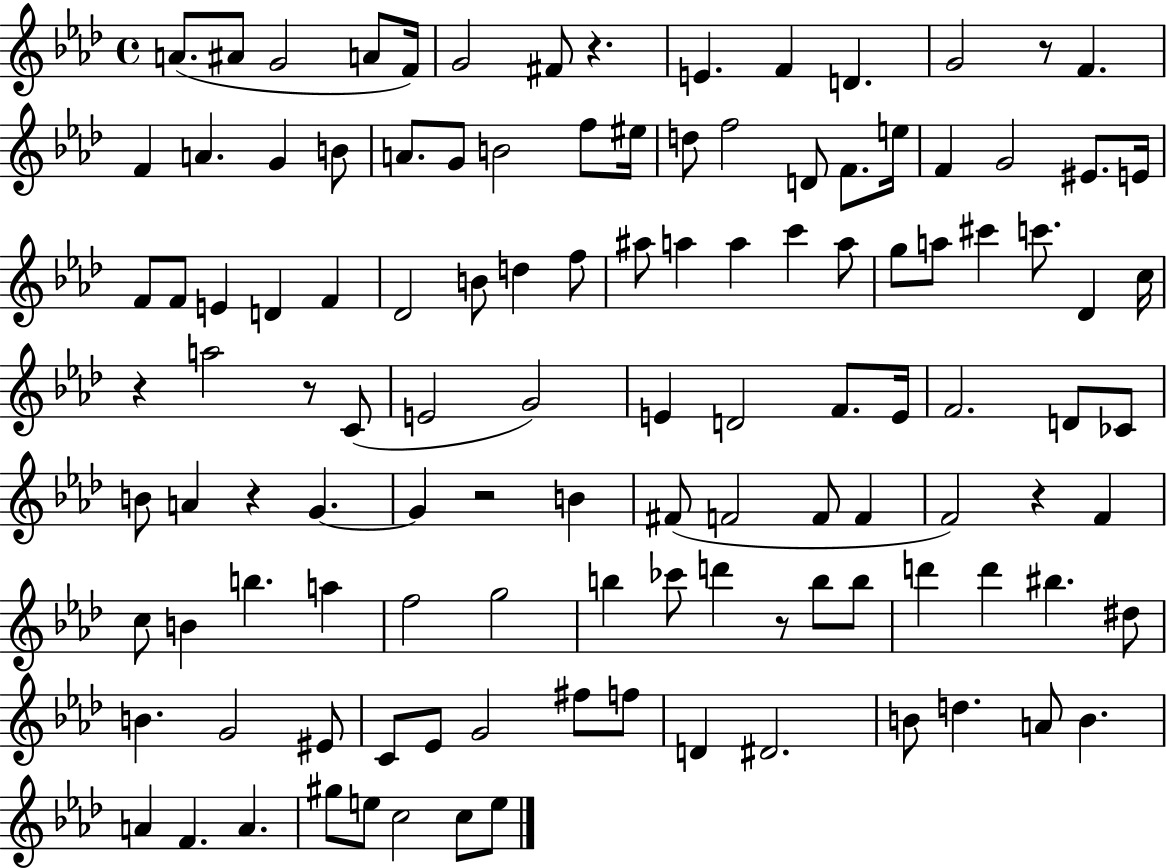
A4/e. A#4/e G4/h A4/e F4/s G4/h F#4/e R/q. E4/q. F4/q D4/q. G4/h R/e F4/q. F4/q A4/q. G4/q B4/e A4/e. G4/e B4/h F5/e E#5/s D5/e F5/h D4/e F4/e. E5/s F4/q G4/h E#4/e. E4/s F4/e F4/e E4/q D4/q F4/q Db4/h B4/e D5/q F5/e A#5/e A5/q A5/q C6/q A5/e G5/e A5/e C#6/q C6/e. Db4/q C5/s R/q A5/h R/e C4/e E4/h G4/h E4/q D4/h F4/e. E4/s F4/h. D4/e Cb4/e B4/e A4/q R/q G4/q. G4/q R/h B4/q F#4/e F4/h F4/e F4/q F4/h R/q F4/q C5/e B4/q B5/q. A5/q F5/h G5/h B5/q Cb6/e D6/q R/e B5/e B5/e D6/q D6/q B#5/q. D#5/e B4/q. G4/h E#4/e C4/e Eb4/e G4/h F#5/e F5/e D4/q D#4/h. B4/e D5/q. A4/e B4/q. A4/q F4/q. A4/q. G#5/e E5/e C5/h C5/e E5/e